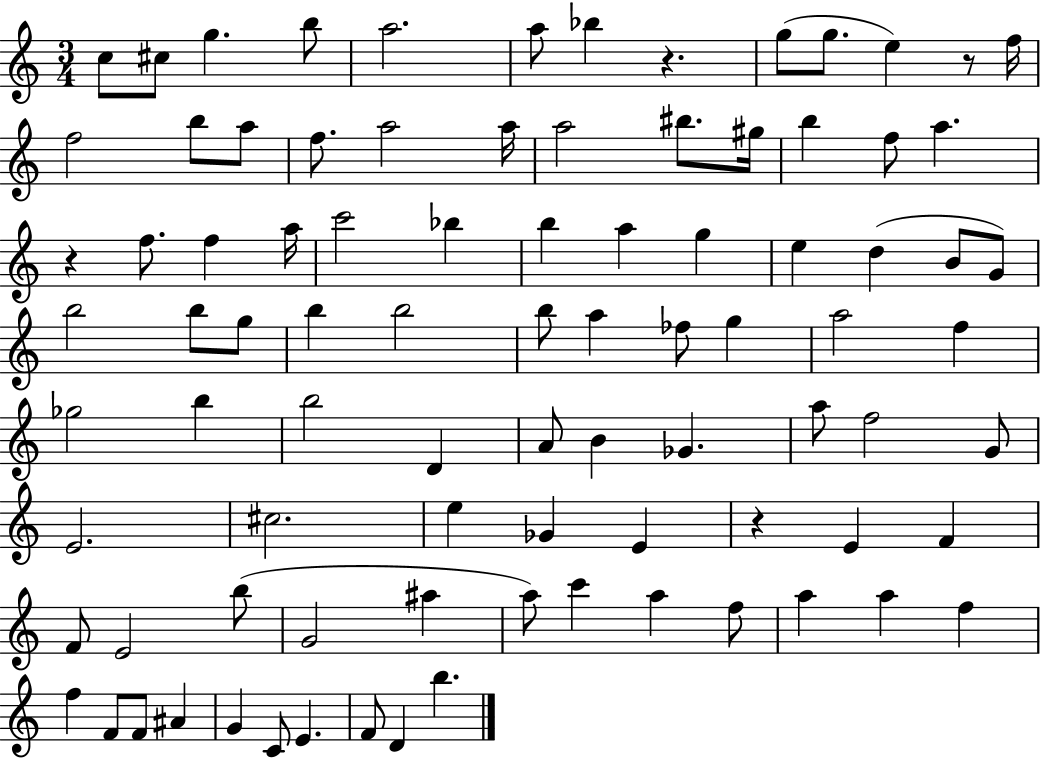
{
  \clef treble
  \numericTimeSignature
  \time 3/4
  \key c \major
  c''8 cis''8 g''4. b''8 | a''2. | a''8 bes''4 r4. | g''8( g''8. e''4) r8 f''16 | \break f''2 b''8 a''8 | f''8. a''2 a''16 | a''2 bis''8. gis''16 | b''4 f''8 a''4. | \break r4 f''8. f''4 a''16 | c'''2 bes''4 | b''4 a''4 g''4 | e''4 d''4( b'8 g'8) | \break b''2 b''8 g''8 | b''4 b''2 | b''8 a''4 fes''8 g''4 | a''2 f''4 | \break ges''2 b''4 | b''2 d'4 | a'8 b'4 ges'4. | a''8 f''2 g'8 | \break e'2. | cis''2. | e''4 ges'4 e'4 | r4 e'4 f'4 | \break f'8 e'2 b''8( | g'2 ais''4 | a''8) c'''4 a''4 f''8 | a''4 a''4 f''4 | \break f''4 f'8 f'8 ais'4 | g'4 c'8 e'4. | f'8 d'4 b''4. | \bar "|."
}